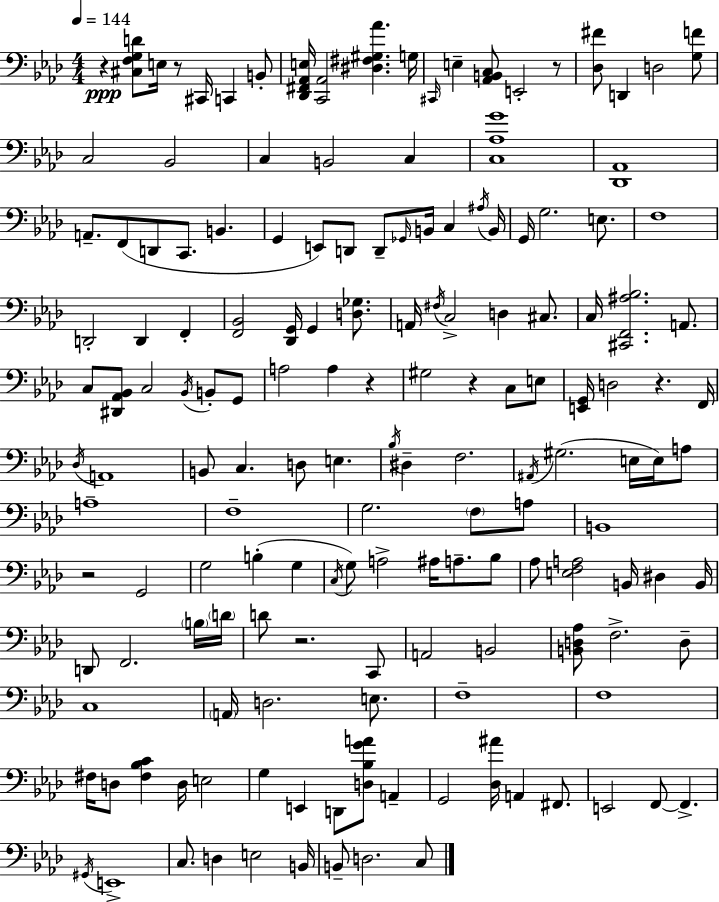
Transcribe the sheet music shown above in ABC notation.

X:1
T:
M:4/4
L:1/8
Q:1/4=144
K:Ab clef=bass
!ppp!z2 [^C,F,G,=D] =E,/2 z ^C,,/2 =C,,2 .=B,, | [D,,^F,,A,,=E,]/2 [C,,A,,]4 [^D,^F,^G,A]3 =G,/2 | {^C,,/2} !tenuto!=E,2 [A,,=B,,=C,] .=E,,4 z | [D,^F] =D,,2 =D,4 [G,=F] |
C,4 B,,4 | C,2 =B,,4 C,2 | [C,A,G]8 | [D,,A,,]8 |
!tenuto!=A,,3/2 (F,, =D,, C,,3/2 =B,,3 | G,,2 =E,,) =D,, !tenuto!=D,, {_G,,/2} =B,,/2 C,2 {/^A,/2} =B,,/2 | G,,/2 G,6 =E,3/2 | F,8 |
.=D,,4 =D,,2 .F,,2 | [F,,B,,]4 [D,,G,,]/2 G,,2 [=D,_G,]3/2 | =A,,/2 {/^F,/2} !accent!C,4 =D,2 ^C,3/2 | C,/2 [^C,,F,,^A,B,]6 =A,,3/2 |
C, [^D,,A,,B,,] C,4 {/B,,/2} .=B,, G,, | =A,4 =A,2 z2 | ^G,4 z2 C, =E, | [=E,,G,,]/2 =D,4 z3 F,,/2 |
{/D,/2} =A,,8 | =B,, C,3 =D, =E,3 | {/B,/2} !tenuto!^D,2 F,6 | {/^A,,/2} (^G,6 =E,/2 =E,/2) =A, |
!tenuto!=A,8 | !tenuto!F,8 | G,6 F, =A, | =B,,8 |
z4 G,,4 | G,4 (.=B,2 G,2 | {/C,/2} G,) !accent!=A,4 ^A,/2 !tenuto!=A,3/2 B, | A, [=E,F,=A,]4 =B,,/2 ^D,2 =B,,/2 |
=D,, F,,6 =B,/2 =D/2 | =D z6 C,, | =A,,4 =B,,4 | [=B,,=D,A,] !accent!F,6 !tenuto!=D, |
C,8 | =A,,/2 =D,6 =E,3/2 | !tenuto!F,8 | F,8 |
^F,/2 =D, [^F,B,C]2 =D,/2 =E,4 | G,2 =E,,2 =D,, [=D,B,G=A] !tenuto!=A,,2 | G,,4 [D,^A]/2 =A,,2 ^F,,3/2 | =E,,4 F,,- !accent!F,,3 |
{/^G,,/2} !accent!=E,,8 | C,3/2 =D,2 =E,4 =B,,/2 | !tenuto!=B,, =D,6 C, |]